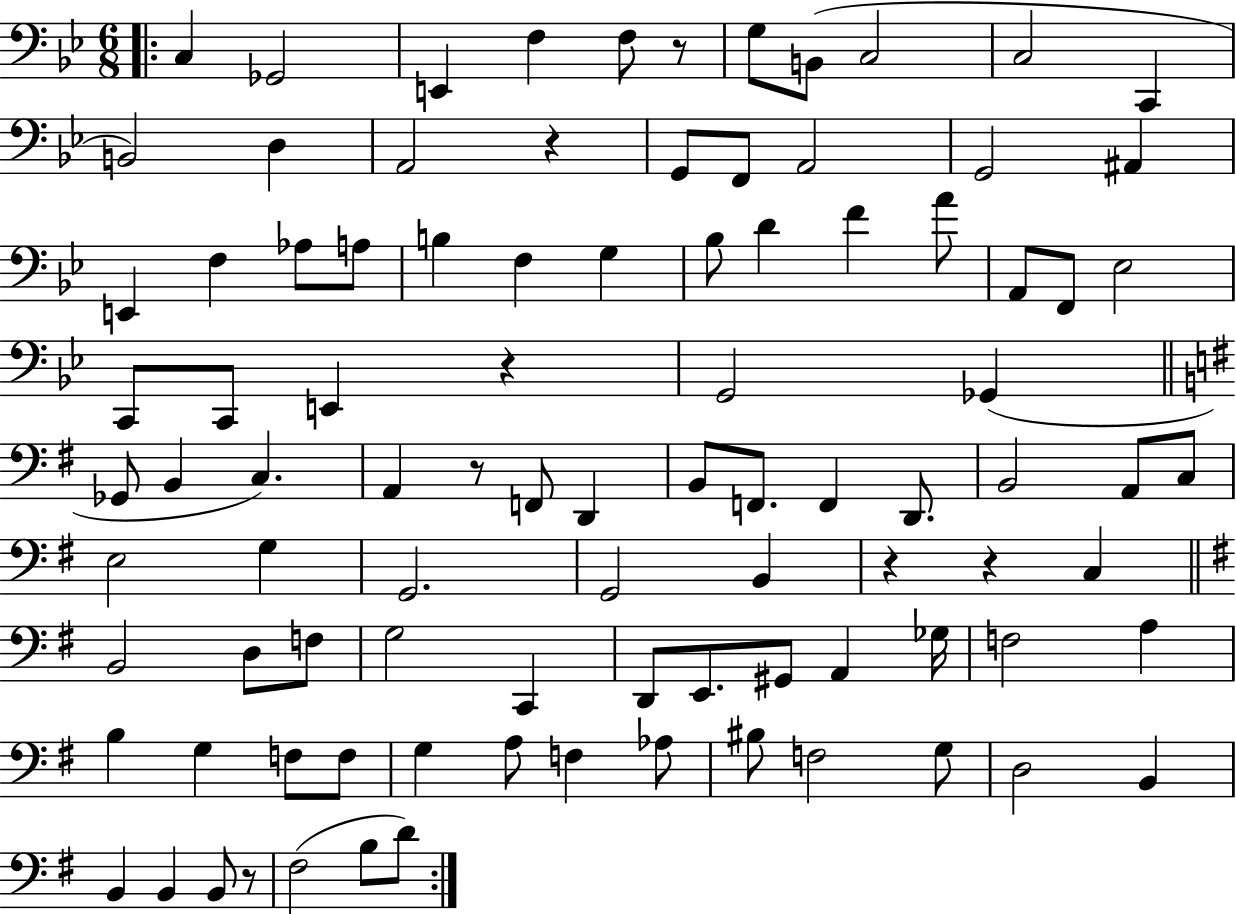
X:1
T:
M:6/8
L:1/8
K:Bb clef=bass
|: C,2 _G,,4 | =E,,2 F,2 F, z | G, (=B,, C,4 | C,4 C,,2 |
=B,,4) D,2 | A,,4 z2 | G,, F,, A,,4 | G,,4 ^A,,2 |
=E,,2 F,2 _A, =A, | =B,2 F,2 G,2 | B, D2 F2 A | A,, F,, E,4 |
C,, C,, =E,,2 z2 | G,,4 (_G,,2 ||
K:G clef=bass
_G,, B,,2 C,3) | A,,2 z =F,, D,,2 | B,, =F,,3/2 =F,,2 D,,3/2 | B,,4 A,, C, |
E,4 G,2 | G,,6 | G,,4 B,,2 | z2 z2 C,2 ||
K:G clef=bass
B,,4 D, =F, | G,4 C,,2 | D,, E,,3/2 ^G,, A,,2 _G,/2 | =F,4 A,2 |
B,2 G,2 =F, =F, | G,2 A, =F,2 _A, | ^B, =F,4 G, | D,4 B,,2 |
B,,2 B,,2 B,, z | (F,4 B, D) :|